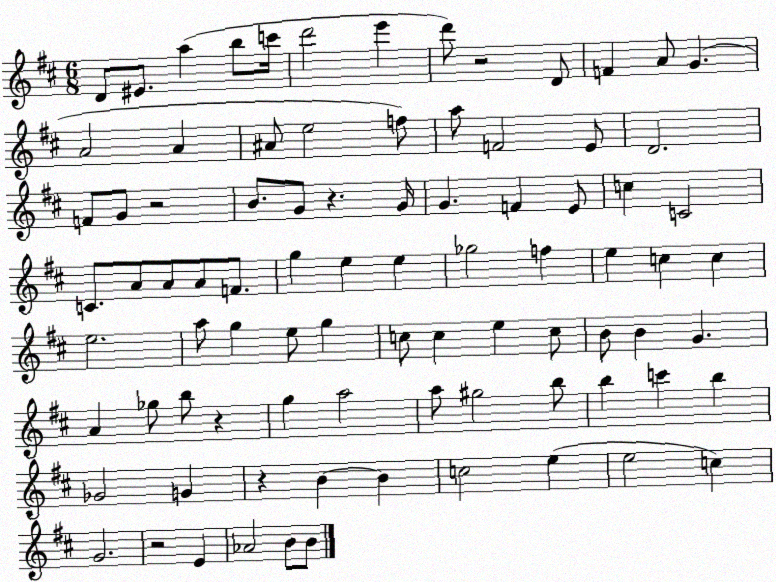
X:1
T:
M:6/8
L:1/8
K:D
D ^E3/2 (a2 b =c'/2 | d'4 e'2 | d') z4 D | =F2 A (G3 |
A4 A2 | ^A e4 =f) | a =F4 E | D6 |
=F G z4 | B3/2 G z3 G/2 | G3 =F2 E | =c2 =C4 |
=C3/2 A A A =F3/2 | g2 e2 e2 | _g4 =f2 | e2 =c2 =c2 |
e6 | a g2 e g2 | =c =c2 e2 =c | B B2 G3 |
A2 _g b z2 | g2 a4 | a ^g4 b | b2 =c'2 b2 |
_G4 =G2 | z2 B2- B2 | =c4 (e2 | e4 =c2) |
G6 | z4 E2 | _A4 B B |]